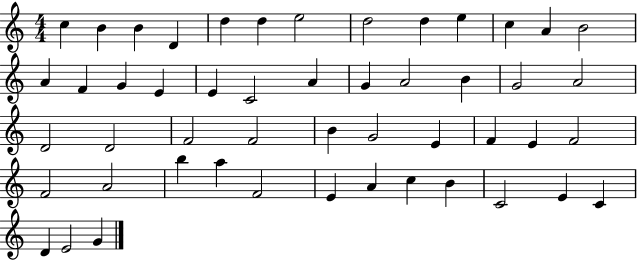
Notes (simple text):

C5/q B4/q B4/q D4/q D5/q D5/q E5/h D5/h D5/q E5/q C5/q A4/q B4/h A4/q F4/q G4/q E4/q E4/q C4/h A4/q G4/q A4/h B4/q G4/h A4/h D4/h D4/h F4/h F4/h B4/q G4/h E4/q F4/q E4/q F4/h F4/h A4/h B5/q A5/q F4/h E4/q A4/q C5/q B4/q C4/h E4/q C4/q D4/q E4/h G4/q